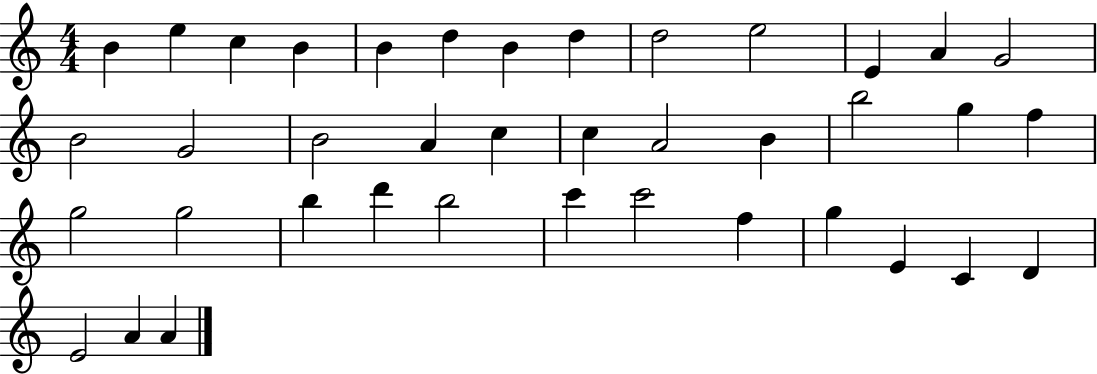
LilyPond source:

{
  \clef treble
  \numericTimeSignature
  \time 4/4
  \key c \major
  b'4 e''4 c''4 b'4 | b'4 d''4 b'4 d''4 | d''2 e''2 | e'4 a'4 g'2 | \break b'2 g'2 | b'2 a'4 c''4 | c''4 a'2 b'4 | b''2 g''4 f''4 | \break g''2 g''2 | b''4 d'''4 b''2 | c'''4 c'''2 f''4 | g''4 e'4 c'4 d'4 | \break e'2 a'4 a'4 | \bar "|."
}